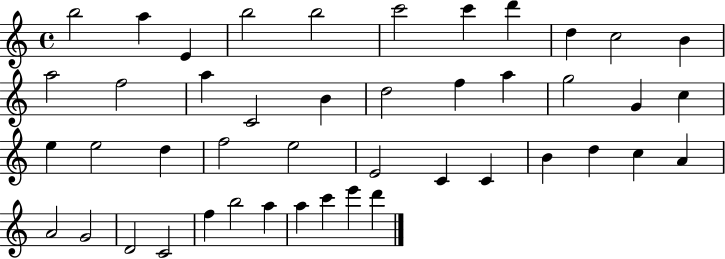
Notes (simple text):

B5/h A5/q E4/q B5/h B5/h C6/h C6/q D6/q D5/q C5/h B4/q A5/h F5/h A5/q C4/h B4/q D5/h F5/q A5/q G5/h G4/q C5/q E5/q E5/h D5/q F5/h E5/h E4/h C4/q C4/q B4/q D5/q C5/q A4/q A4/h G4/h D4/h C4/h F5/q B5/h A5/q A5/q C6/q E6/q D6/q